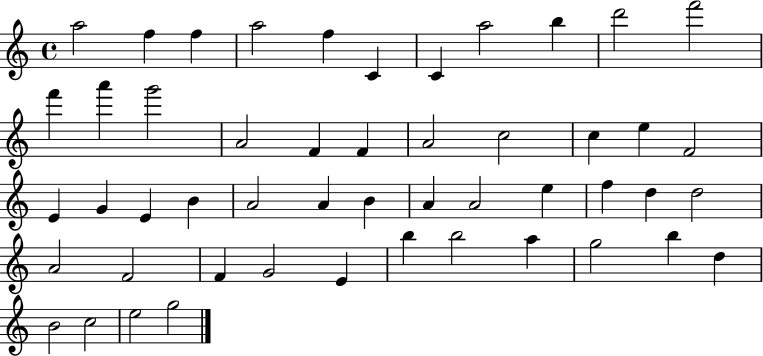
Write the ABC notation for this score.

X:1
T:
M:C
L:1/8
K:C
a4 f2 f2 | a4 f2 C2 | C2 a4 b2 | d'4 f'4 |
f'2 a'2 g'4 | A4 F2 F2 | A4 c4 | c2 e2 F4 |
E2 G2 E2 B2 | A4 A2 B2 | A2 A4 e2 | f2 d2 d4 |
A4 F4 | F2 G4 E2 | b2 b4 a2 | g4 b2 d2 |
B4 c4 | e4 g4 |]